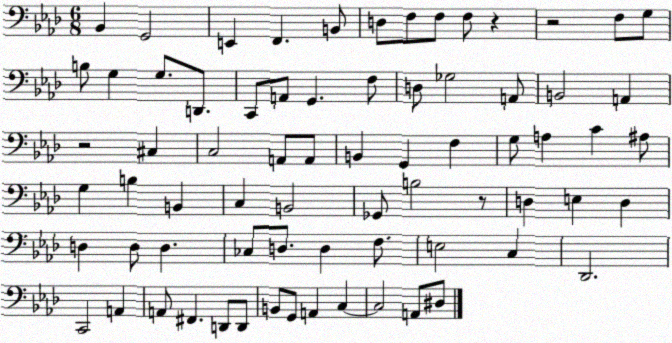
X:1
T:
M:6/8
L:1/8
K:Ab clef=bass
B,,2 G,,4 | =E,,2 F,,3 =B,, | =D, F, F, F, z2 | z4 F, G, |
=B, G,2 G,3/2 =D,,3/2 | C,, =A,, G,,3 F, | =D, _G,4 =A,, | =B,,4 =A,,2 |
z4 ^C,2 | C,4 =A,, =A,, | =B,,2 G,,2 F,2 | G, =A,2 C2 ^A, |
G,2 =B,2 =B,,2 | C,2 =B,,4 | _G,, =B,4 z | =D,2 =E,2 =D,2 |
=D,2 =D, =D,3 | _C, =D,3/2 =D,2 F,3/2 | =E,4 C,2 | D,,6 |
C,,4 =A,,2 | =A,, ^F,,3 =D,, =D,, | =B,, G,, =A,,2 C,2- | C,4 =A,, ^D, |]